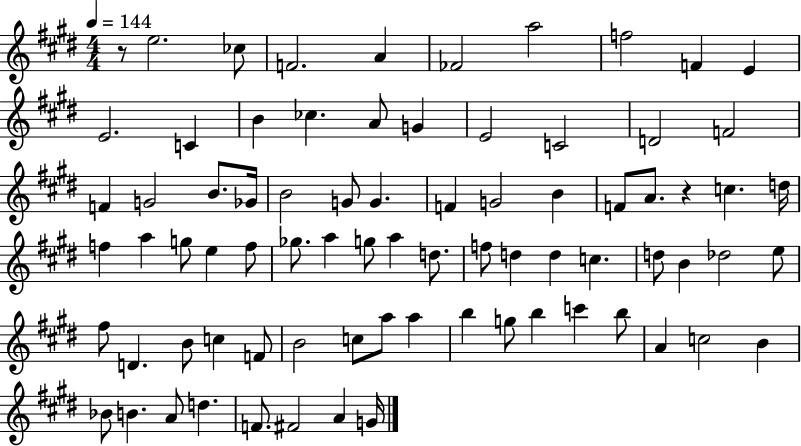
{
  \clef treble
  \numericTimeSignature
  \time 4/4
  \key e \major
  \tempo 4 = 144
  r8 e''2. ces''8 | f'2. a'4 | fes'2 a''2 | f''2 f'4 e'4 | \break e'2. c'4 | b'4 ces''4. a'8 g'4 | e'2 c'2 | d'2 f'2 | \break f'4 g'2 b'8. ges'16 | b'2 g'8 g'4. | f'4 g'2 b'4 | f'8 a'8. r4 c''4. d''16 | \break f''4 a''4 g''8 e''4 f''8 | ges''8. a''4 g''8 a''4 d''8. | f''8 d''4 d''4 c''4. | d''8 b'4 des''2 e''8 | \break fis''8 d'4. b'8 c''4 f'8 | b'2 c''8 a''8 a''4 | b''4 g''8 b''4 c'''4 b''8 | a'4 c''2 b'4 | \break bes'8 b'4. a'8 d''4. | f'8. fis'2 a'4 g'16 | \bar "|."
}